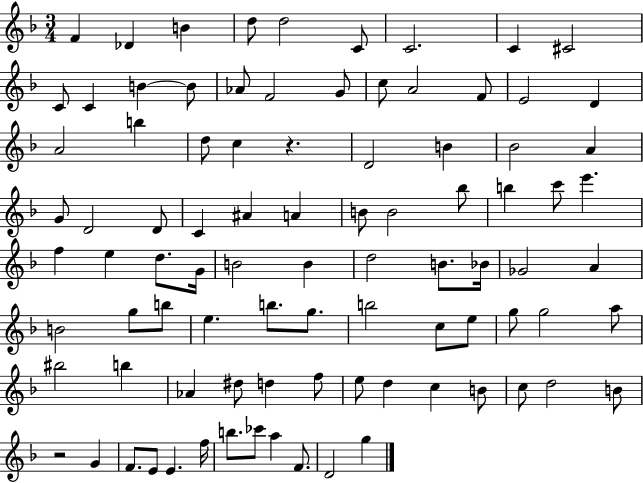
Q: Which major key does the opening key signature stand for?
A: F major